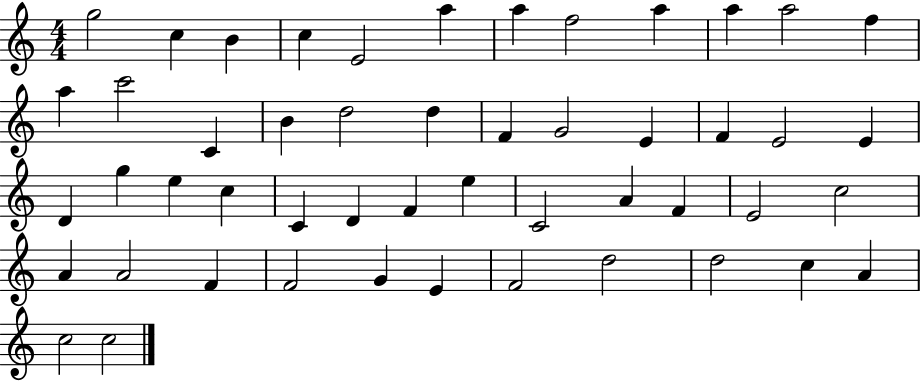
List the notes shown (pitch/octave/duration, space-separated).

G5/h C5/q B4/q C5/q E4/h A5/q A5/q F5/h A5/q A5/q A5/h F5/q A5/q C6/h C4/q B4/q D5/h D5/q F4/q G4/h E4/q F4/q E4/h E4/q D4/q G5/q E5/q C5/q C4/q D4/q F4/q E5/q C4/h A4/q F4/q E4/h C5/h A4/q A4/h F4/q F4/h G4/q E4/q F4/h D5/h D5/h C5/q A4/q C5/h C5/h